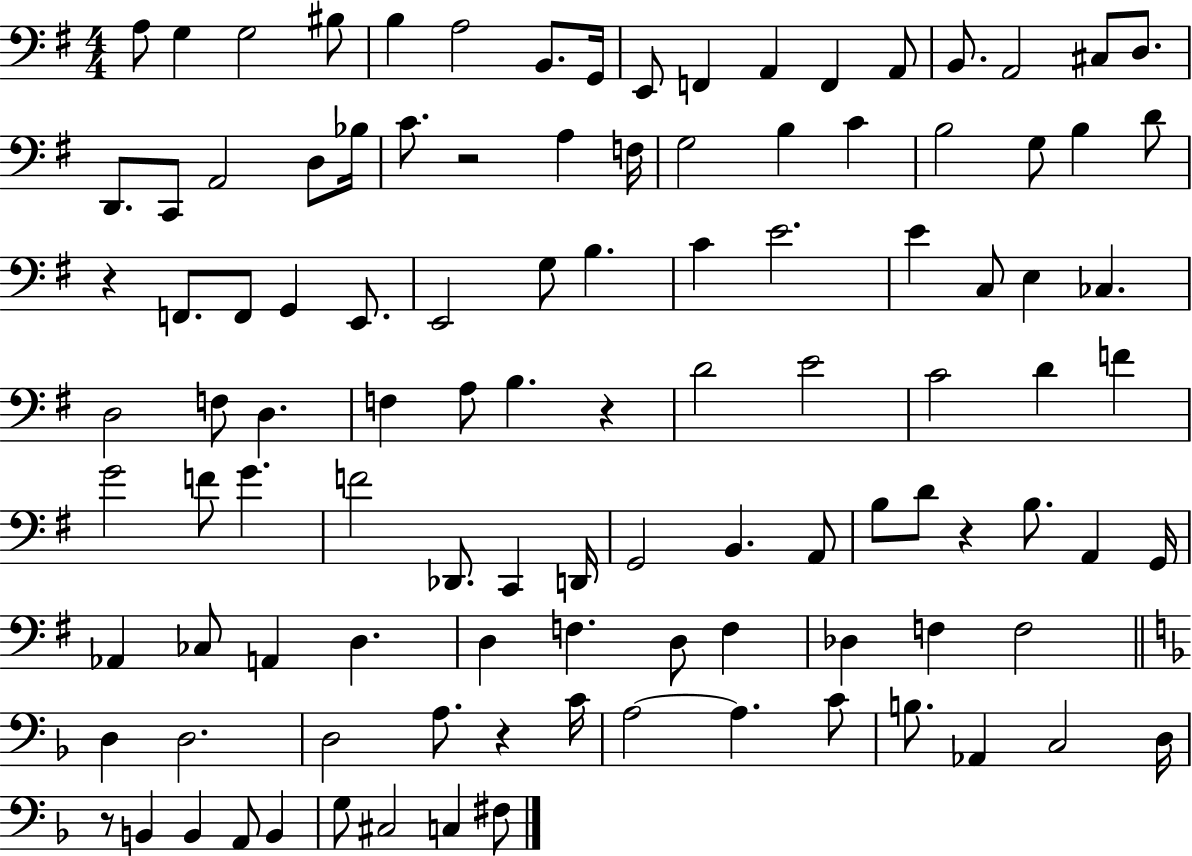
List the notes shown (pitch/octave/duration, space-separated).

A3/e G3/q G3/h B#3/e B3/q A3/h B2/e. G2/s E2/e F2/q A2/q F2/q A2/e B2/e. A2/h C#3/e D3/e. D2/e. C2/e A2/h D3/e Bb3/s C4/e. R/h A3/q F3/s G3/h B3/q C4/q B3/h G3/e B3/q D4/e R/q F2/e. F2/e G2/q E2/e. E2/h G3/e B3/q. C4/q E4/h. E4/q C3/e E3/q Cb3/q. D3/h F3/e D3/q. F3/q A3/e B3/q. R/q D4/h E4/h C4/h D4/q F4/q G4/h F4/e G4/q. F4/h Db2/e. C2/q D2/s G2/h B2/q. A2/e B3/e D4/e R/q B3/e. A2/q G2/s Ab2/q Cb3/e A2/q D3/q. D3/q F3/q. D3/e F3/q Db3/q F3/q F3/h D3/q D3/h. D3/h A3/e. R/q C4/s A3/h A3/q. C4/e B3/e. Ab2/q C3/h D3/s R/e B2/q B2/q A2/e B2/q G3/e C#3/h C3/q F#3/e